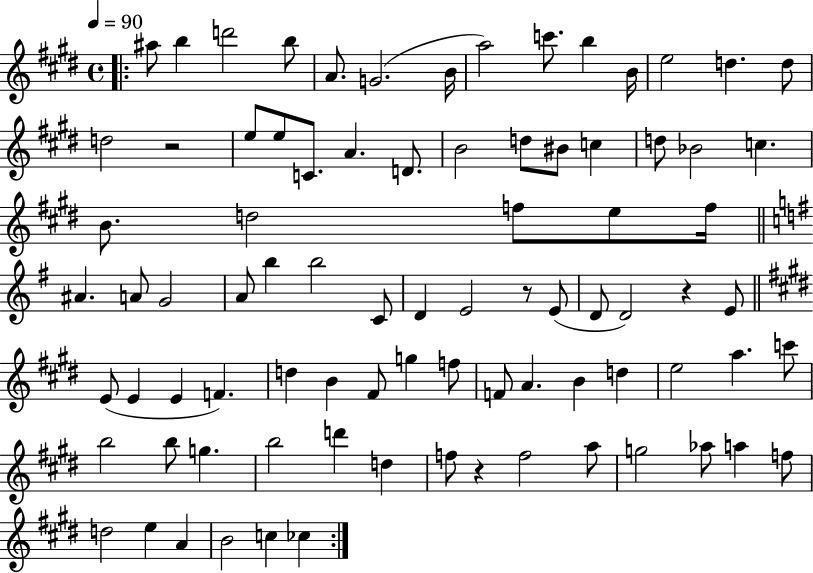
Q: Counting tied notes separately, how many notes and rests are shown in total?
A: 84